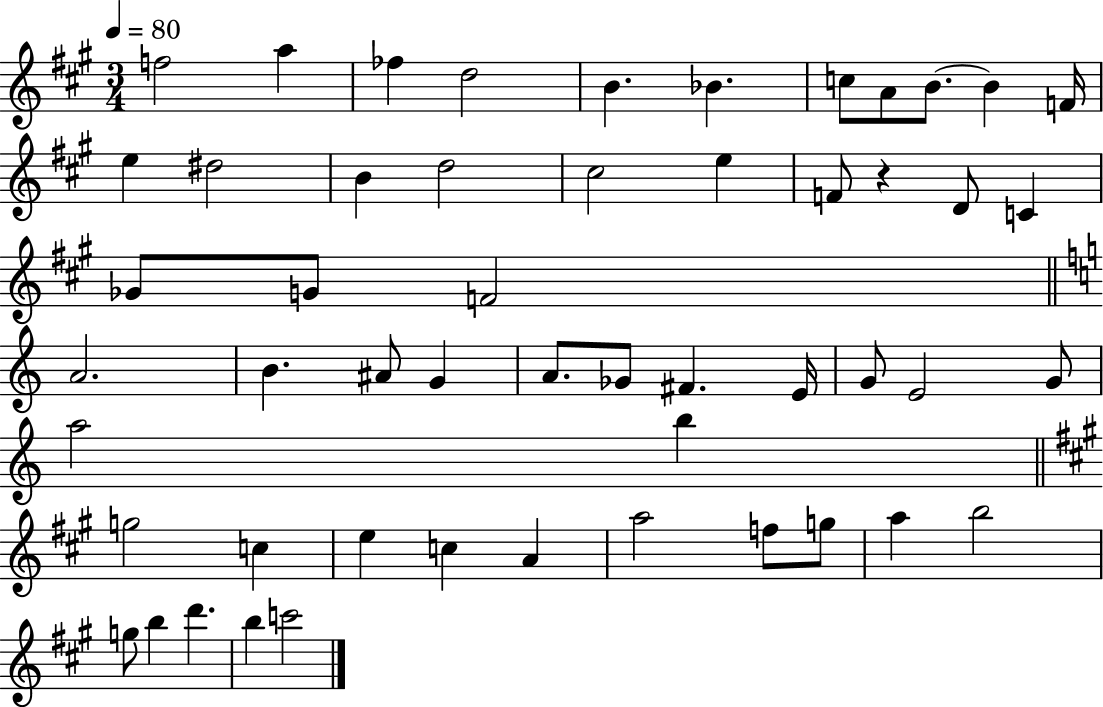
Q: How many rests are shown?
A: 1